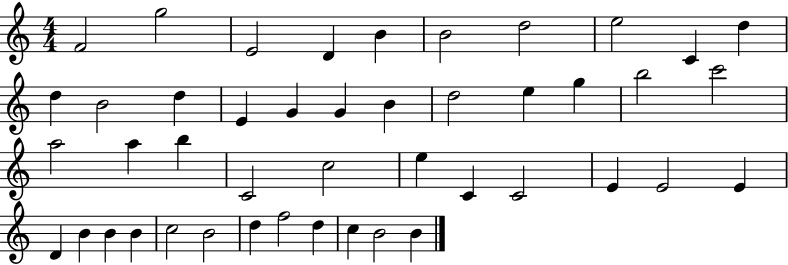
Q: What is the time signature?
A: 4/4